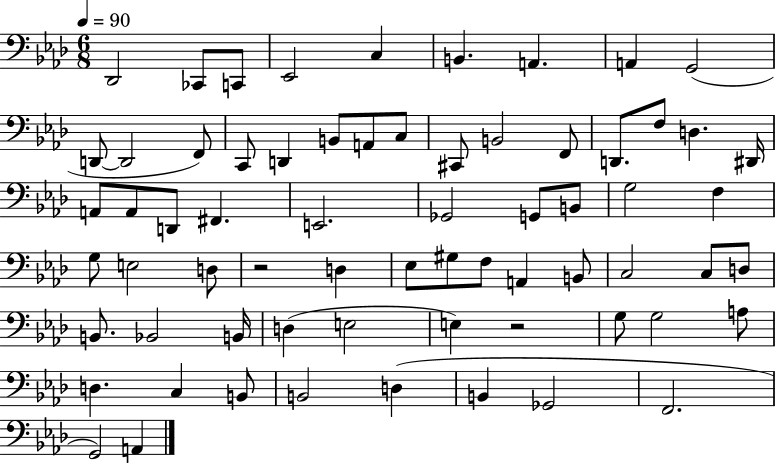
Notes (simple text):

Db2/h Cb2/e C2/e Eb2/h C3/q B2/q. A2/q. A2/q G2/h D2/e D2/h F2/e C2/e D2/q B2/e A2/e C3/e C#2/e B2/h F2/e D2/e. F3/e D3/q. D#2/s A2/e A2/e D2/e F#2/q. E2/h. Gb2/h G2/e B2/e G3/h F3/q G3/e E3/h D3/e R/h D3/q Eb3/e G#3/e F3/e A2/q B2/e C3/h C3/e D3/e B2/e. Bb2/h B2/s D3/q E3/h E3/q R/h G3/e G3/h A3/e D3/q. C3/q B2/e B2/h D3/q B2/q Gb2/h F2/h. G2/h A2/q